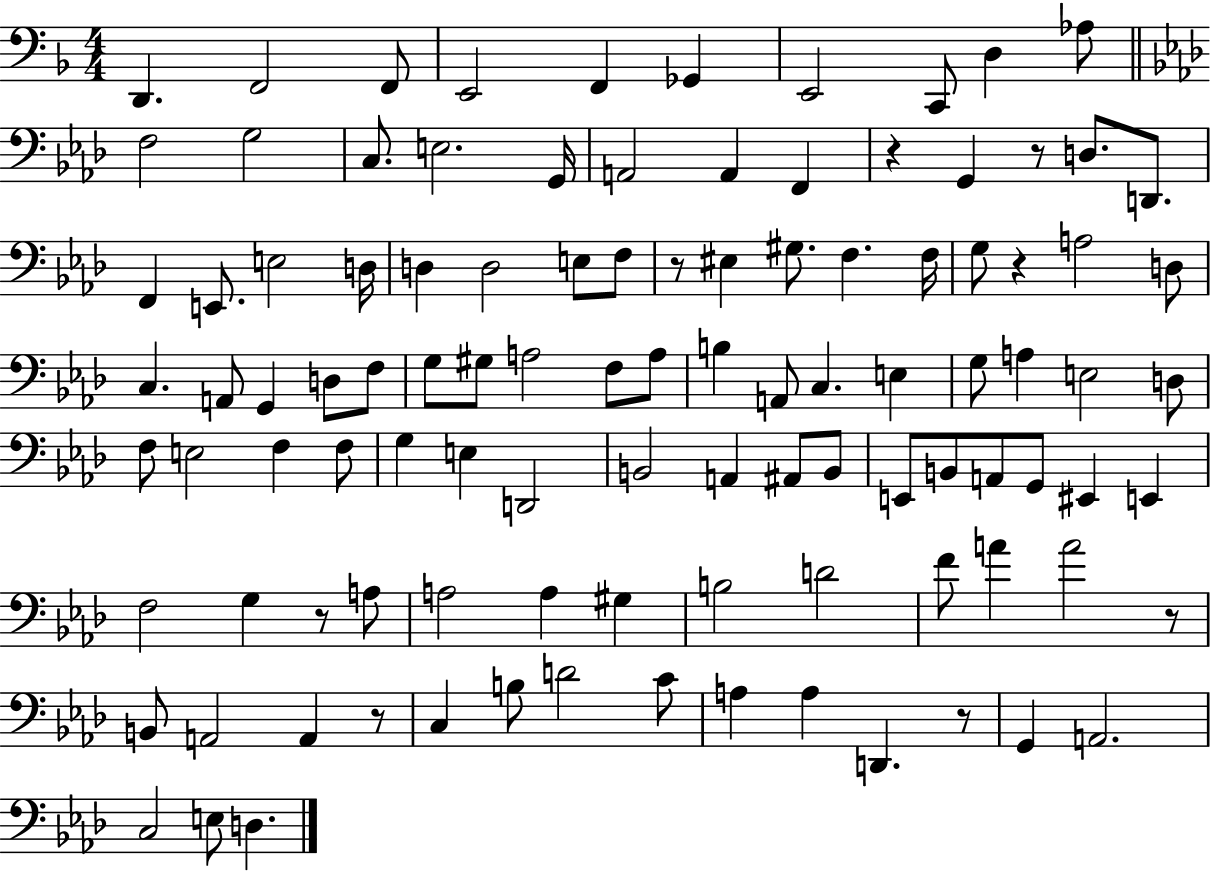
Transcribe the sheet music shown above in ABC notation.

X:1
T:
M:4/4
L:1/8
K:F clef=bass
D,,3 F,,4 F,, | E,,4 F,,2 _G,,2 | E,,4 C,, D,2 _A, ||
K:Ab clef=bass
F,4 G,4 | C,3/2 =E,6 G,,/2 | =A,,4 =A,,2 F,,2 | z2 G,,2 z =D,3/2 =D,,3/2 |
F,,2 =E,,3/2 =E,4 =D,/2 | =D,2 =D,4 =E, F, | z ^E,2 ^G,3/2 F,3 F,/2 | G, z2 =A,4 =D, |
C,3 =A,, G,,2 =D, F, | G, ^G, =A,4 F, =A, | =B,2 =A,, C,3 =E,2 | G, =A,2 =E,4 =D, |
F, =E,4 F,2 F, | G,2 =E,2 =D,,4 | =B,,4 =A,,2 ^A,, =B,, | =E,, =B,, =A,, G,, ^E,,2 =E,,2 |
F,4 G,2 z =A, | =A,4 =A,2 ^G,2 | =B,4 =D4 | F =A2 =A4 z |
=B,, =A,,4 =A,,2 z | C,2 =B, =D4 C | =A,2 =A,2 =D,,3 z | G,,2 =A,,6 |
C,4 =E, =D,3 |]